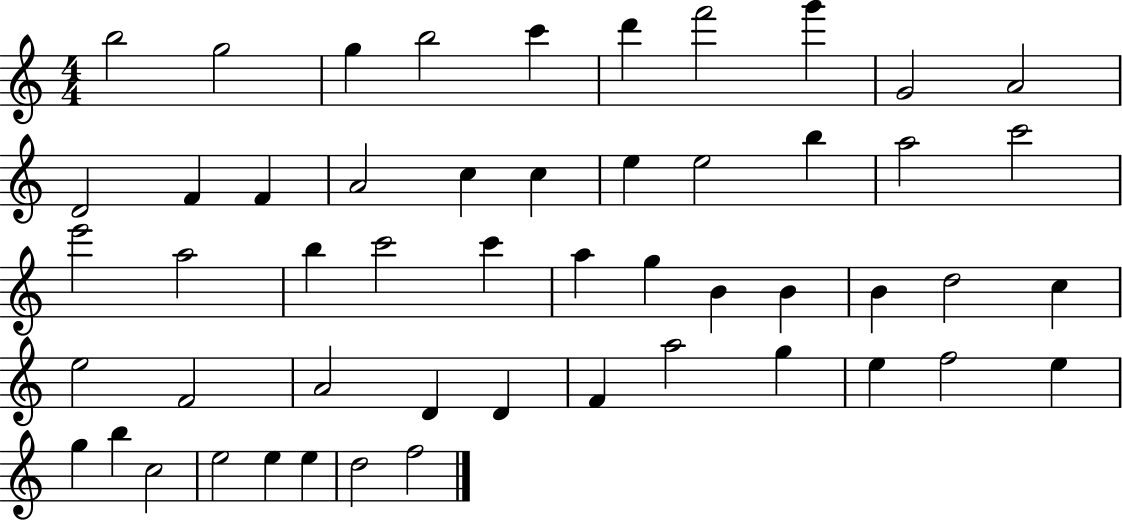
{
  \clef treble
  \numericTimeSignature
  \time 4/4
  \key c \major
  b''2 g''2 | g''4 b''2 c'''4 | d'''4 f'''2 g'''4 | g'2 a'2 | \break d'2 f'4 f'4 | a'2 c''4 c''4 | e''4 e''2 b''4 | a''2 c'''2 | \break e'''2 a''2 | b''4 c'''2 c'''4 | a''4 g''4 b'4 b'4 | b'4 d''2 c''4 | \break e''2 f'2 | a'2 d'4 d'4 | f'4 a''2 g''4 | e''4 f''2 e''4 | \break g''4 b''4 c''2 | e''2 e''4 e''4 | d''2 f''2 | \bar "|."
}